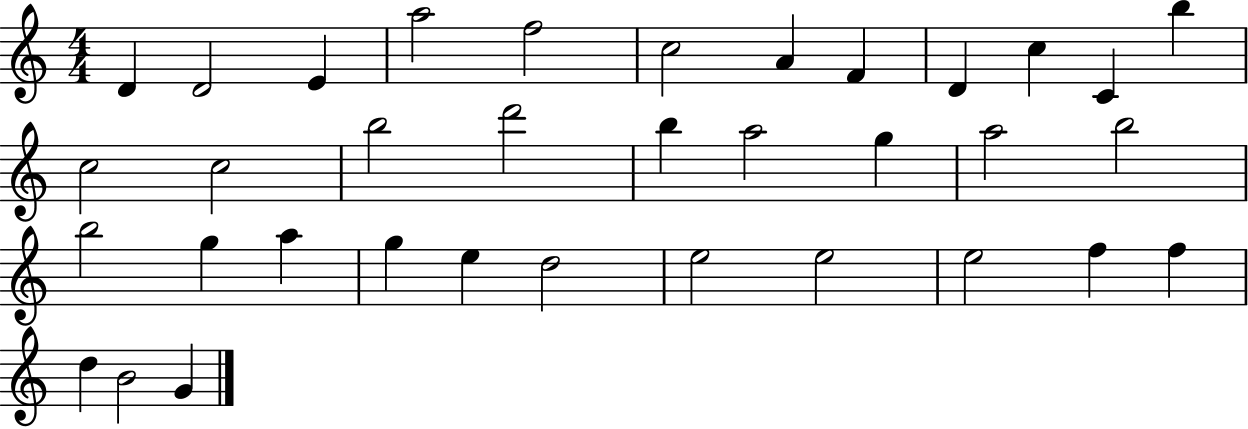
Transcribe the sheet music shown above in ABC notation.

X:1
T:
M:4/4
L:1/8
K:C
D2 D4 E2 | a4 f4 | c4 A2 F2 | D2 c2 C2 b2 |
c4 c4 | b4 d'4 | b2 a4 g2 | a4 b4 |
b4 g2 a2 | g2 e2 d4 | e4 e4 | e4 f2 f2 |
d2 B4 G2 |]